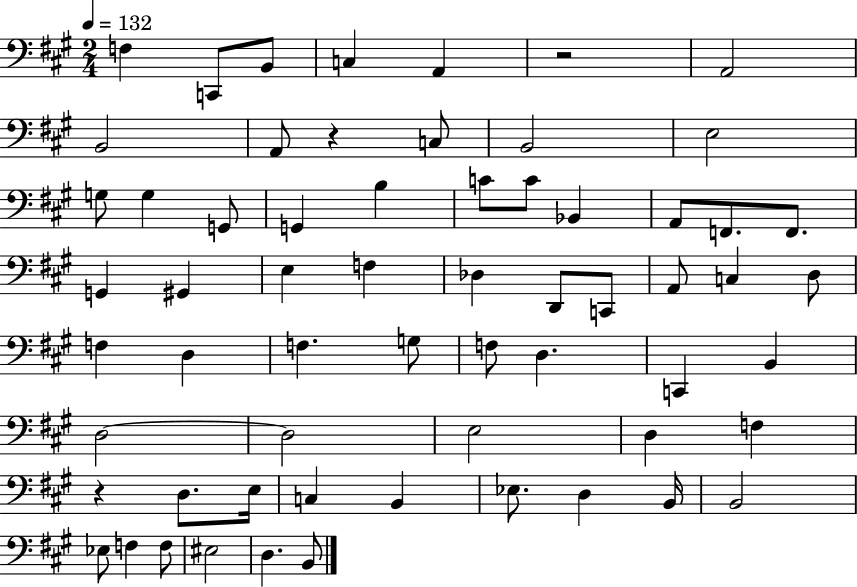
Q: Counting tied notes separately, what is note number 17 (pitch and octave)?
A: C4